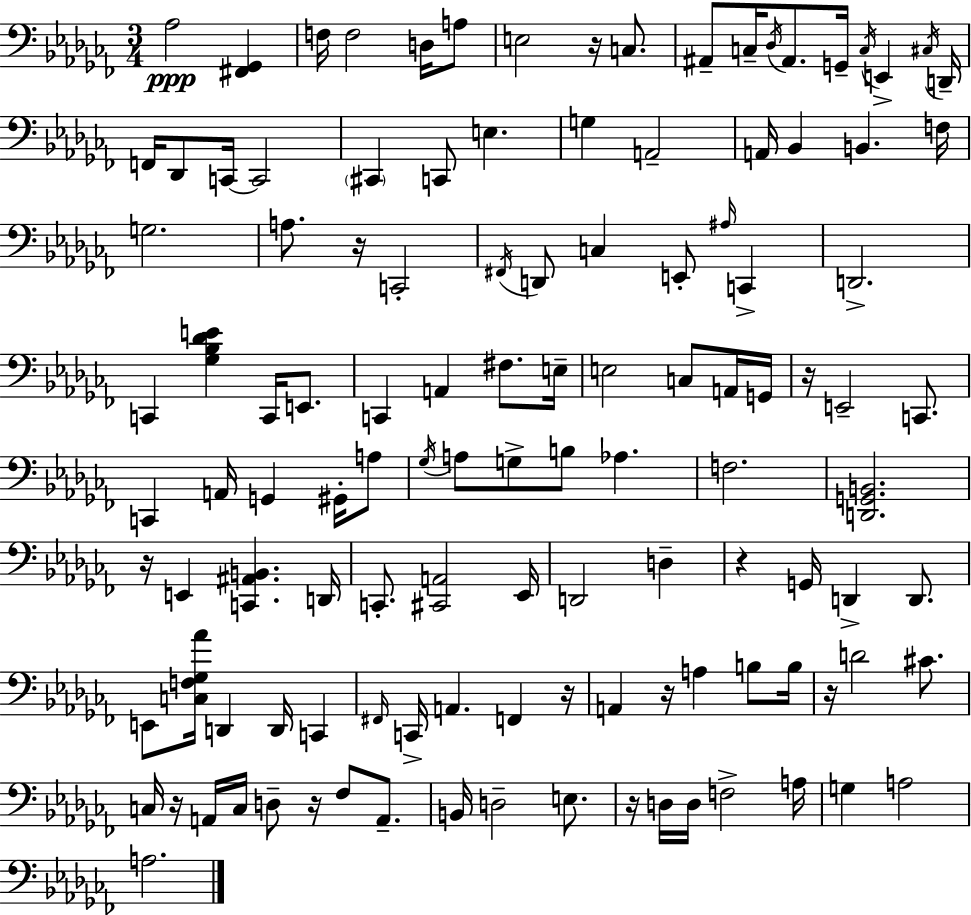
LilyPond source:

{
  \clef bass
  \numericTimeSignature
  \time 3/4
  \key aes \minor
  aes2\ppp <fis, ges,>4 | f16 f2 d16 a8 | e2 r16 c8. | ais,8-- c16-- \acciaccatura { des16 } ais,8. g,16-- \acciaccatura { c16 } e,4-> \acciaccatura { cis16 } d,16-- | \break f,16 des,8 c,16~ c,2 | \parenthesize cis,4 c,8 e4. | g4 a,2-- | a,16 bes,4 b,4. f16 | \break g2. | a8. r16 c,2-. | \acciaccatura { fis,16 } d,8 c4 e,8-. \grace { ais16 } c,4-> | d,2.-> | \break c,4 <ges bes des' e'>4 c,16 e,8. | c,4 a,4 fis8. e16-- | e2 c8 a,16 g,16 | r16 e,2-- c,8. | \break c,4 a,16 g,4 gis,16-. a8 | \acciaccatura { ges16 } a8 g8-> b8 aes4. | f2. | <d, g, b,>2. | \break r16 e,4 <c, ais, b,>4. d,16 | c,8.-. <cis, a,>2 ees,16 | d,2 d4-- | r4 g,16 d,4-> d,8. | \break e,8 <c f ges aes'>16 d,4 d,16 c,4 | \grace { fis,16 } c,16-> a,4. f,4 r16 | a,4 r16 a4 b8 b16 | r16 d'2 cis'8. | \break c16 r16 a,16 c16 d8-- r16 fes8 a,8.-- | b,16 d2-- e8. | r16 d16 d16 f2-> a16 | g4 a2 | \break a2. | \bar "|."
}